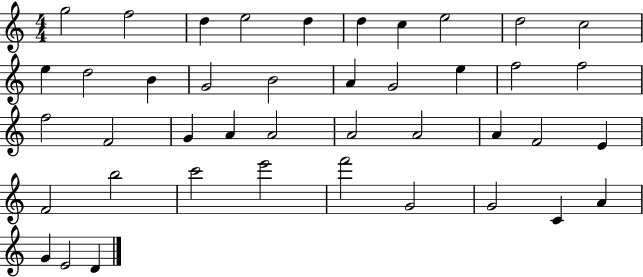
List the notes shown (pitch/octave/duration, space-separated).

G5/h F5/h D5/q E5/h D5/q D5/q C5/q E5/h D5/h C5/h E5/q D5/h B4/q G4/h B4/h A4/q G4/h E5/q F5/h F5/h F5/h F4/h G4/q A4/q A4/h A4/h A4/h A4/q F4/h E4/q F4/h B5/h C6/h E6/h F6/h G4/h G4/h C4/q A4/q G4/q E4/h D4/q